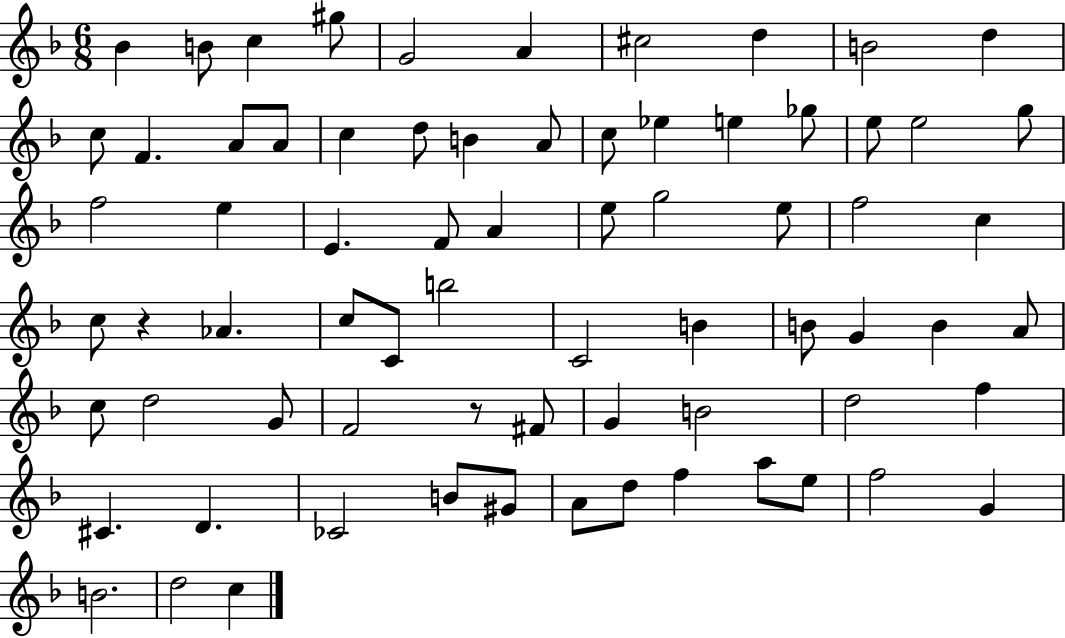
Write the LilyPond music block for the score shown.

{
  \clef treble
  \numericTimeSignature
  \time 6/8
  \key f \major
  bes'4 b'8 c''4 gis''8 | g'2 a'4 | cis''2 d''4 | b'2 d''4 | \break c''8 f'4. a'8 a'8 | c''4 d''8 b'4 a'8 | c''8 ees''4 e''4 ges''8 | e''8 e''2 g''8 | \break f''2 e''4 | e'4. f'8 a'4 | e''8 g''2 e''8 | f''2 c''4 | \break c''8 r4 aes'4. | c''8 c'8 b''2 | c'2 b'4 | b'8 g'4 b'4 a'8 | \break c''8 d''2 g'8 | f'2 r8 fis'8 | g'4 b'2 | d''2 f''4 | \break cis'4. d'4. | ces'2 b'8 gis'8 | a'8 d''8 f''4 a''8 e''8 | f''2 g'4 | \break b'2. | d''2 c''4 | \bar "|."
}